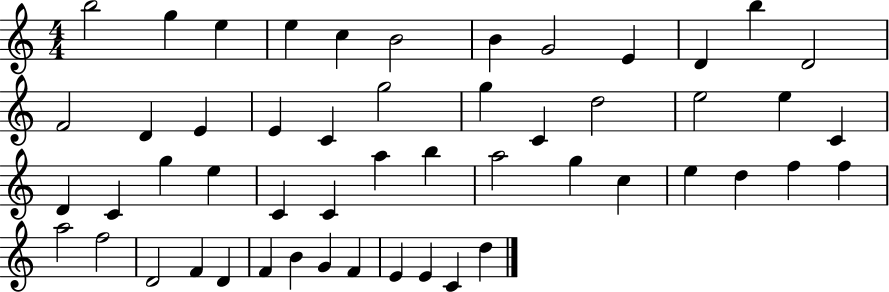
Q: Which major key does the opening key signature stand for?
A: C major